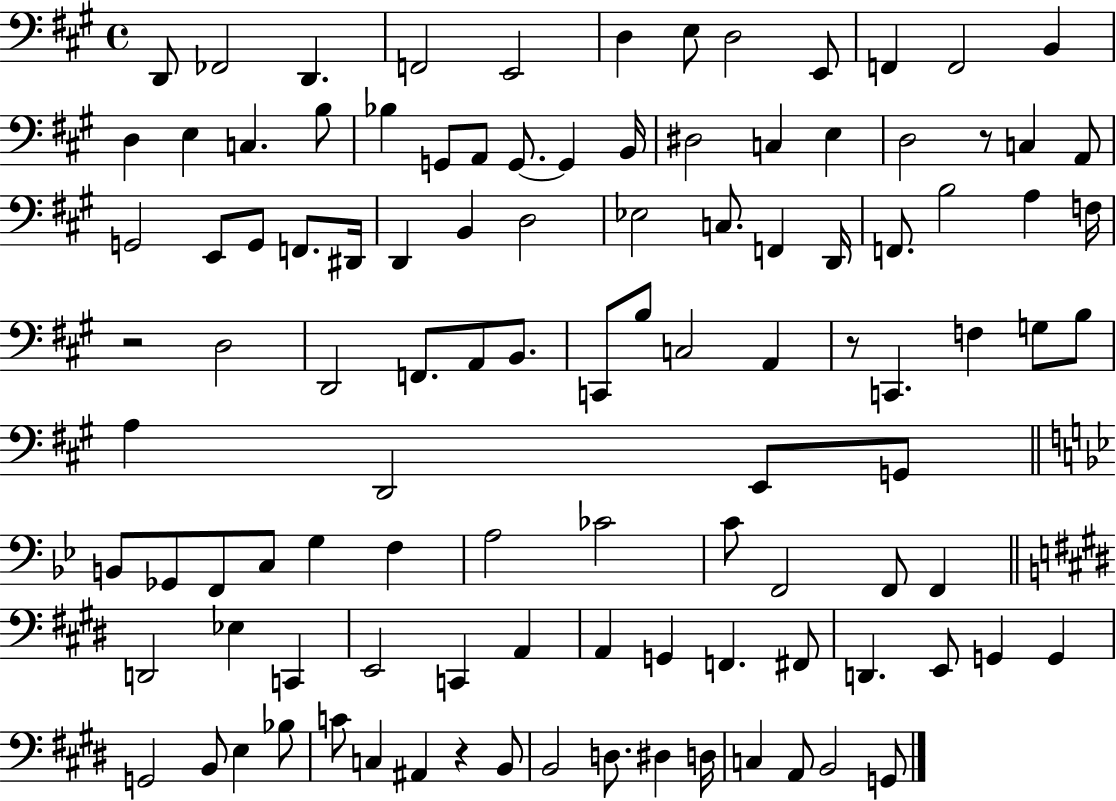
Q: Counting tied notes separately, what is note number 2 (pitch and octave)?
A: Fb2